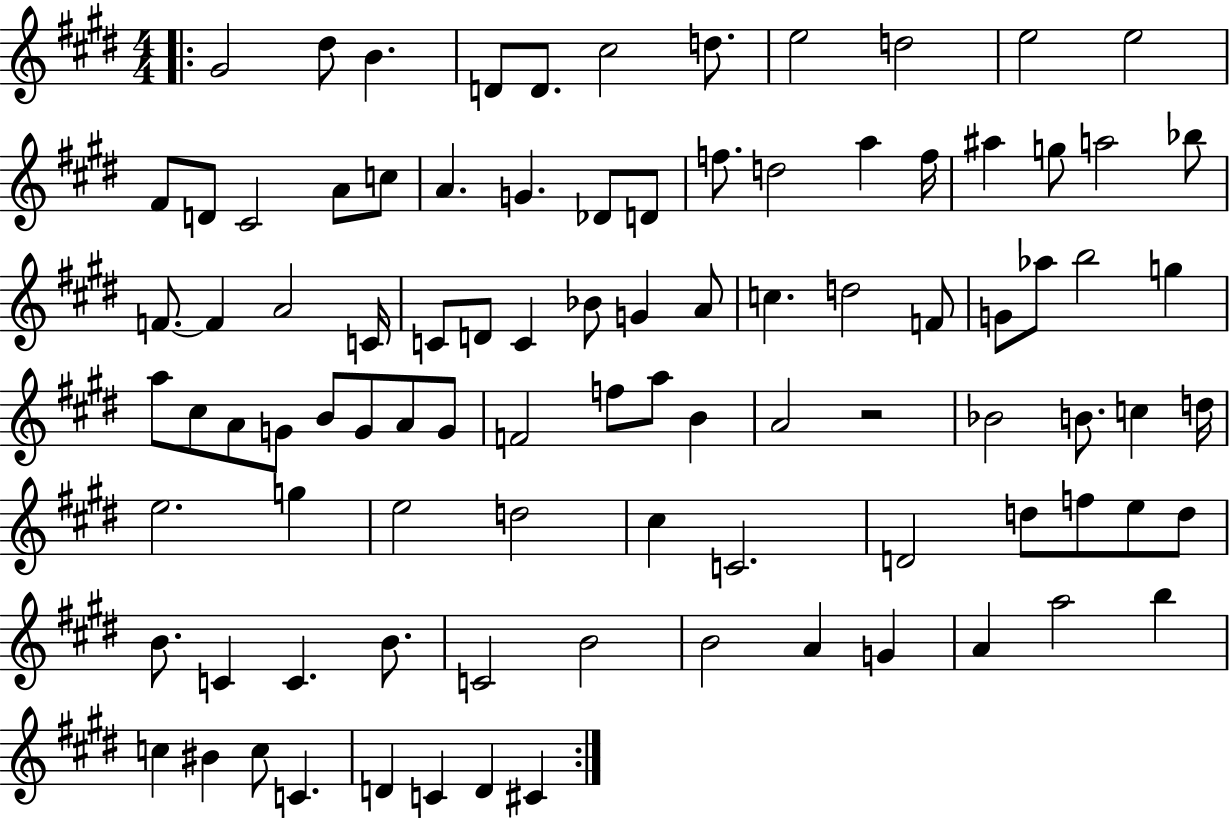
{
  \clef treble
  \numericTimeSignature
  \time 4/4
  \key e \major
  \repeat volta 2 { \bar ".|:" gis'2 dis''8 b'4. | d'8 d'8. cis''2 d''8. | e''2 d''2 | e''2 e''2 | \break fis'8 d'8 cis'2 a'8 c''8 | a'4. g'4. des'8 d'8 | f''8. d''2 a''4 f''16 | ais''4 g''8 a''2 bes''8 | \break f'8.~ f'4 a'2 c'16 | c'8 d'8 c'4 bes'8 g'4 a'8 | c''4. d''2 f'8 | g'8 aes''8 b''2 g''4 | \break a''8 cis''8 a'8 g'8 b'8 g'8 a'8 g'8 | f'2 f''8 a''8 b'4 | a'2 r2 | bes'2 b'8. c''4 d''16 | \break e''2. g''4 | e''2 d''2 | cis''4 c'2. | d'2 d''8 f''8 e''8 d''8 | \break b'8. c'4 c'4. b'8. | c'2 b'2 | b'2 a'4 g'4 | a'4 a''2 b''4 | \break c''4 bis'4 c''8 c'4. | d'4 c'4 d'4 cis'4 | }
}